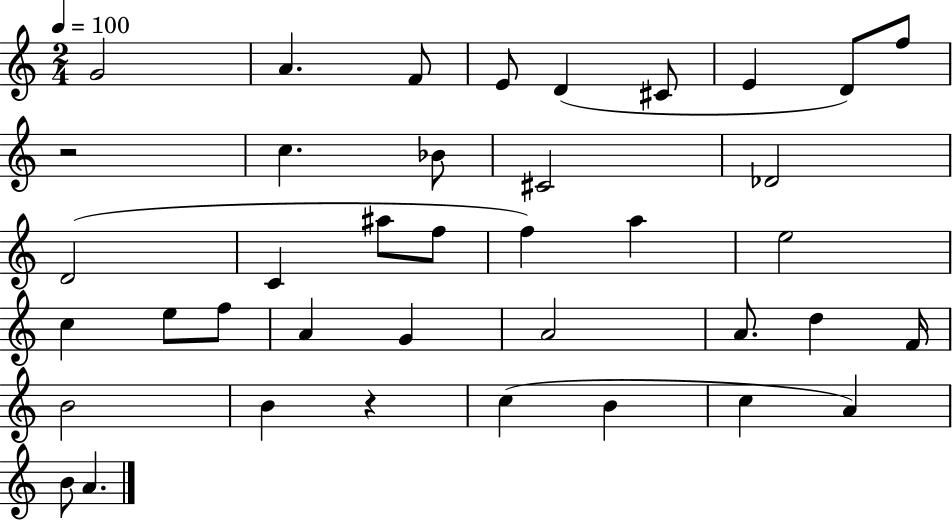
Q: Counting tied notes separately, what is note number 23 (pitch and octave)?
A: F5